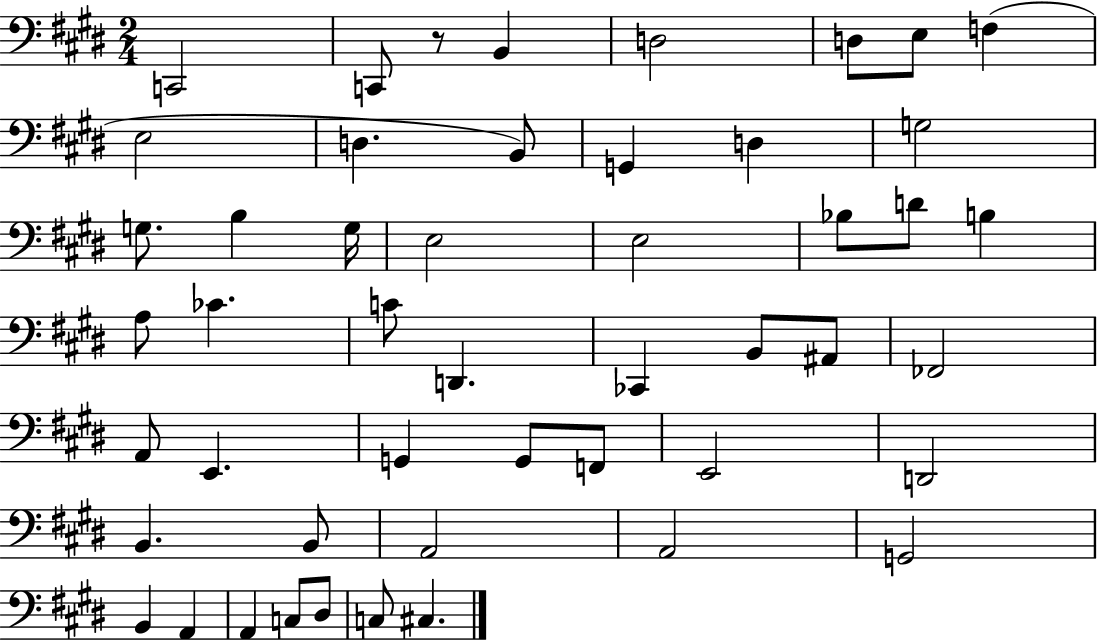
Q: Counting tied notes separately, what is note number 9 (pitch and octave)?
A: D3